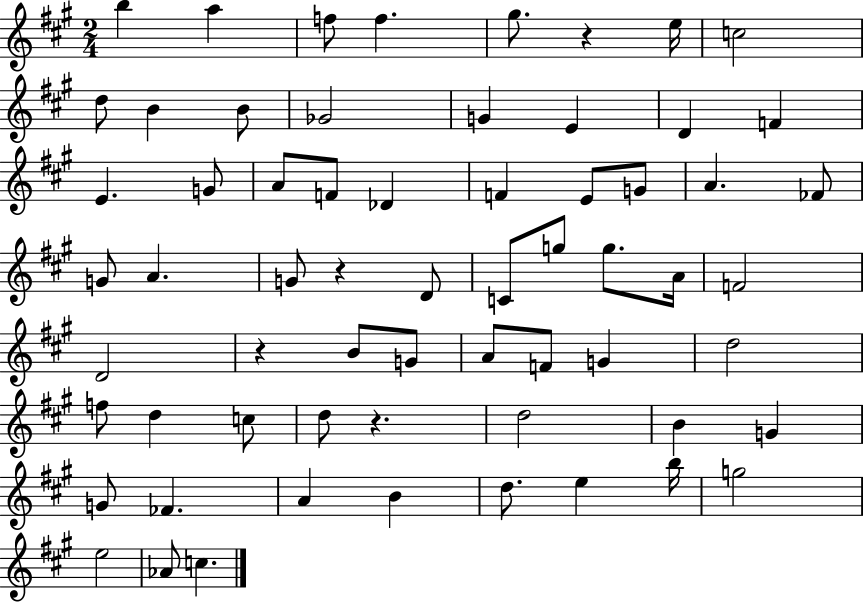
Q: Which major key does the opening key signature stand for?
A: A major